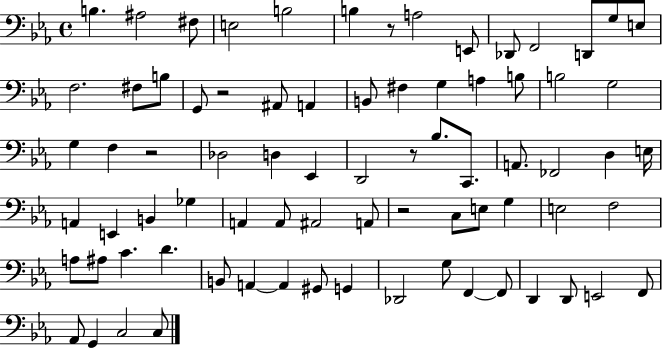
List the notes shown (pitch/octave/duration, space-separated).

B3/q. A#3/h F#3/e E3/h B3/h B3/q R/e A3/h E2/e Db2/e F2/h D2/e G3/e E3/e F3/h. F#3/e B3/e G2/e R/h A#2/e A2/q B2/e F#3/q G3/q A3/q B3/e B3/h G3/h G3/q F3/q R/h Db3/h D3/q Eb2/q D2/h R/e Bb3/e. C2/e. A2/e. Fb2/h D3/q E3/s A2/q E2/q B2/q Gb3/q A2/q A2/e A#2/h A2/e R/h C3/e E3/e G3/q E3/h F3/h A3/e A#3/e C4/q. D4/q. B2/e A2/q A2/q G#2/e G2/q Db2/h G3/e F2/q F2/e D2/q D2/e E2/h F2/e Ab2/e G2/q C3/h C3/e